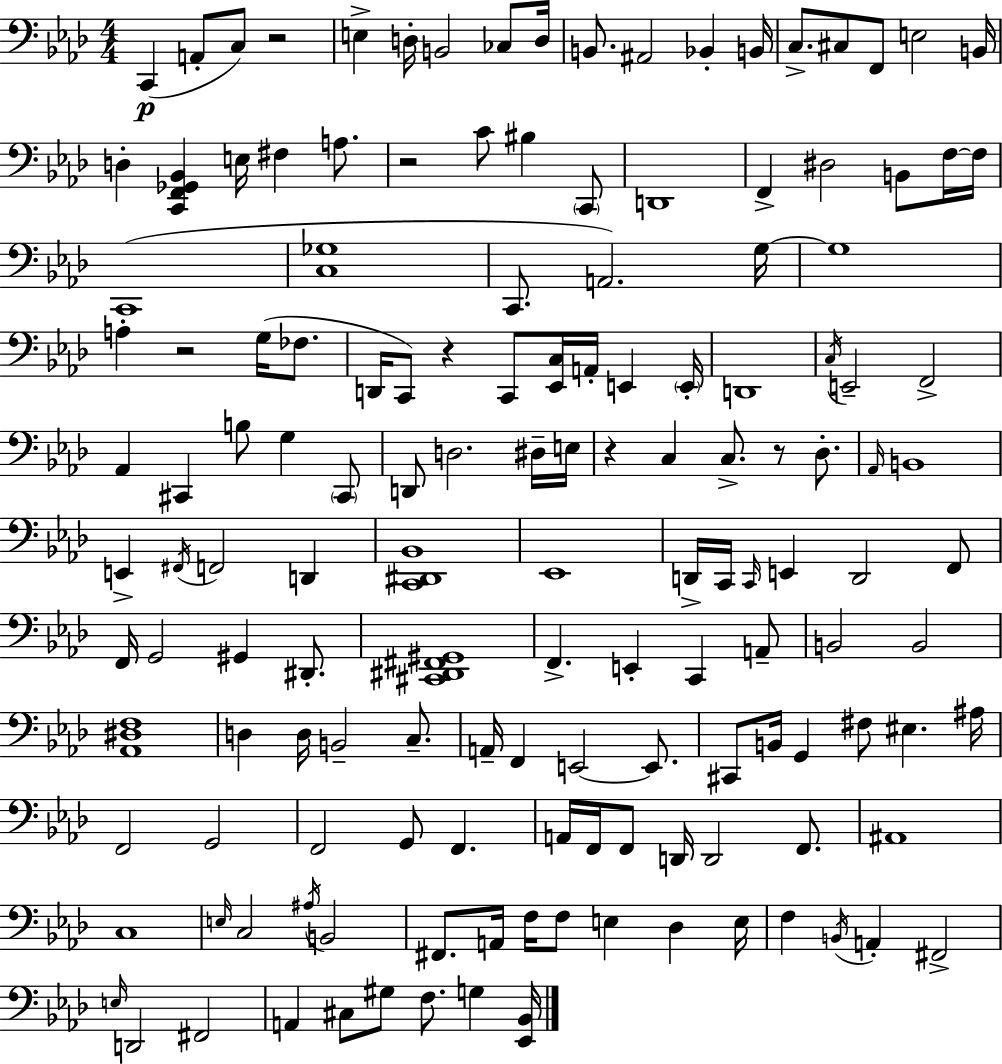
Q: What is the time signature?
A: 4/4